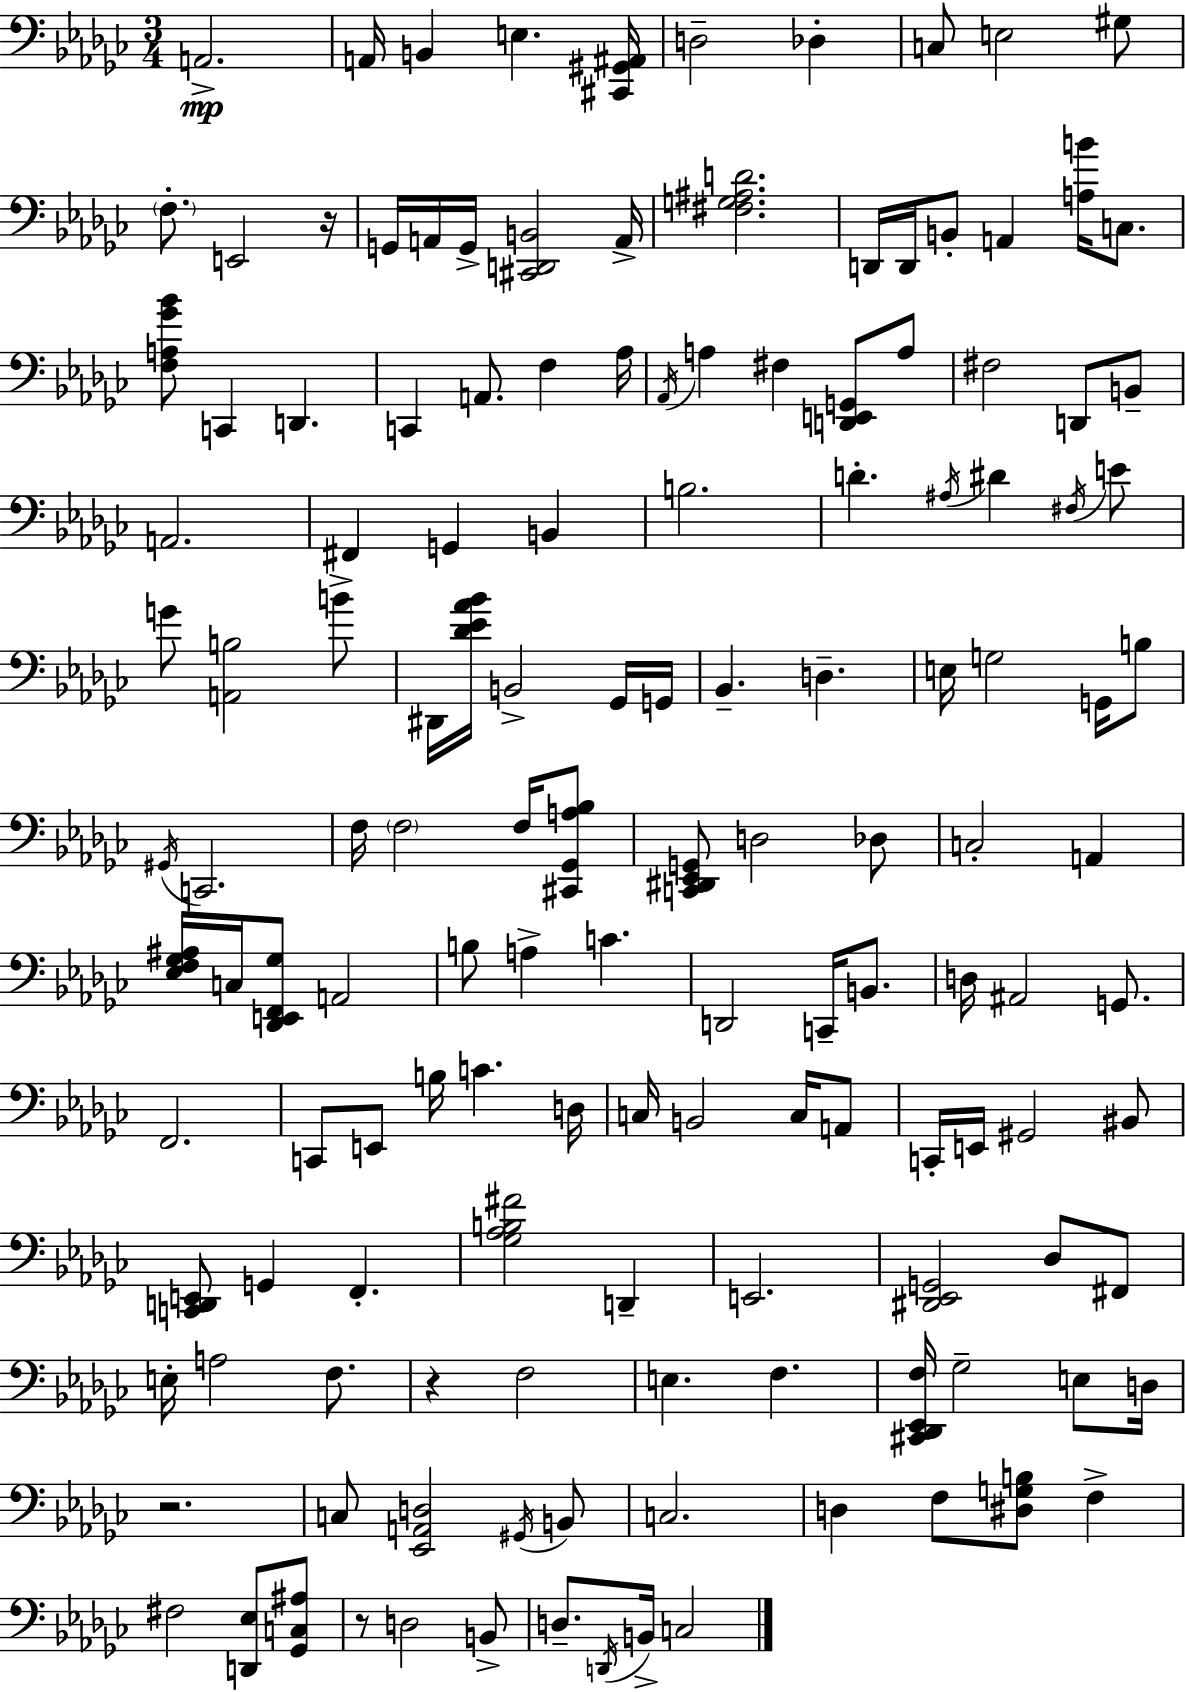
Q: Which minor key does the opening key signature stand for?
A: Eb minor